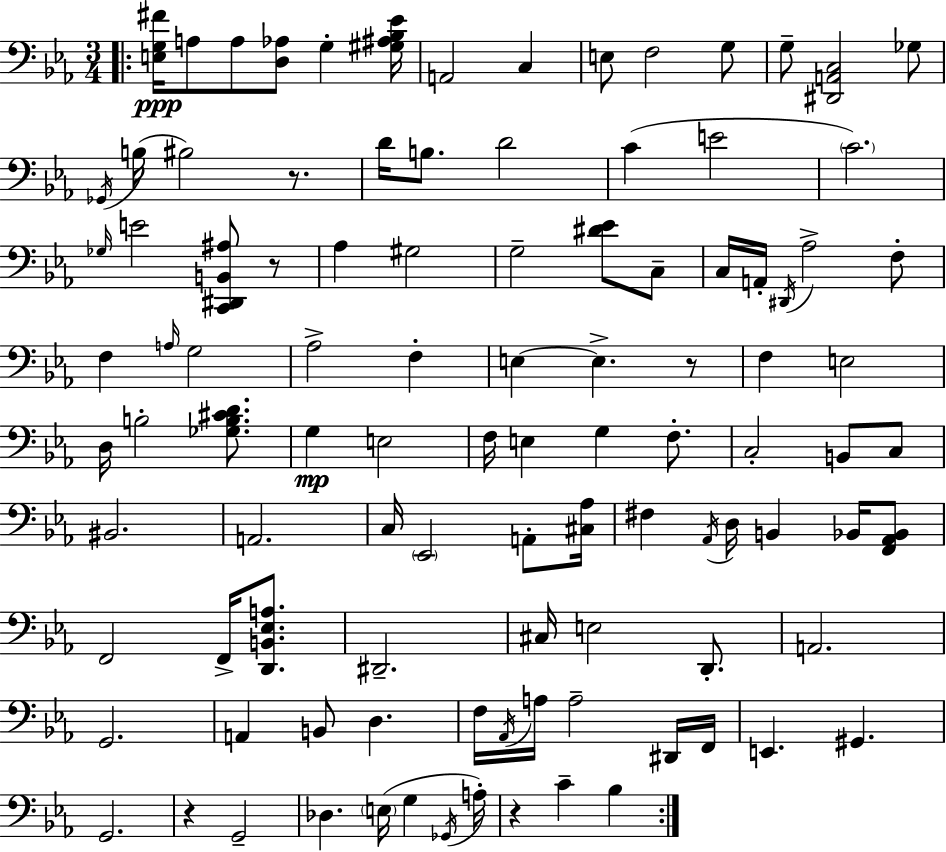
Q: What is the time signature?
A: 3/4